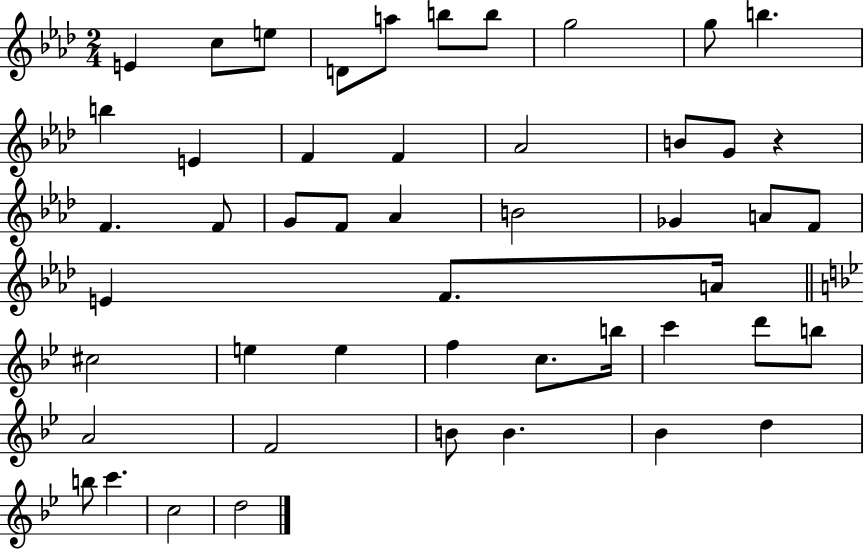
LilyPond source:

{
  \clef treble
  \numericTimeSignature
  \time 2/4
  \key aes \major
  e'4 c''8 e''8 | d'8 a''8 b''8 b''8 | g''2 | g''8 b''4. | \break b''4 e'4 | f'4 f'4 | aes'2 | b'8 g'8 r4 | \break f'4. f'8 | g'8 f'8 aes'4 | b'2 | ges'4 a'8 f'8 | \break e'4 f'8. a'16 | \bar "||" \break \key g \minor cis''2 | e''4 e''4 | f''4 c''8. b''16 | c'''4 d'''8 b''8 | \break a'2 | f'2 | b'8 b'4. | bes'4 d''4 | \break b''8 c'''4. | c''2 | d''2 | \bar "|."
}